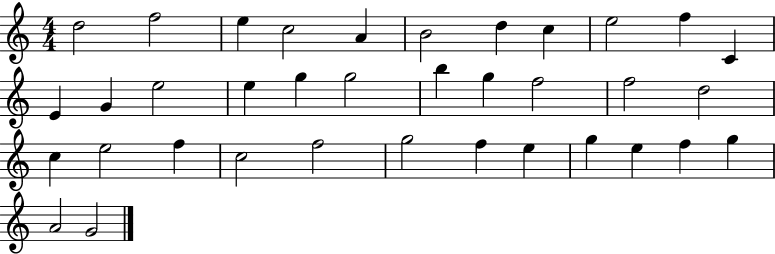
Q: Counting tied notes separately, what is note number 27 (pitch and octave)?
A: F5